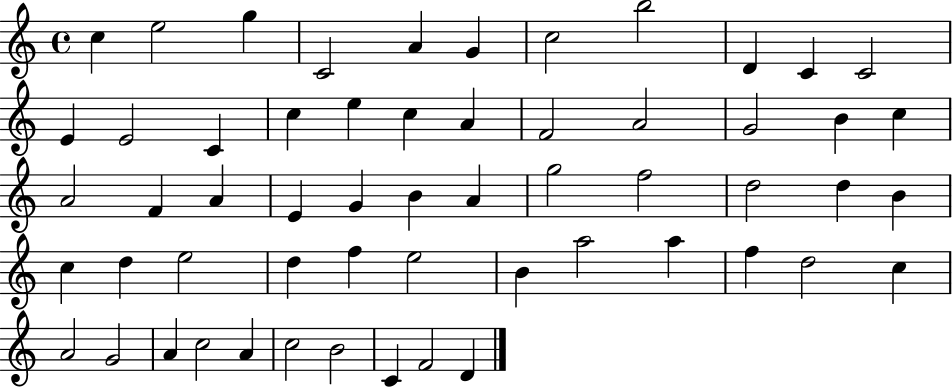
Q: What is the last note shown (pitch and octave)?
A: D4